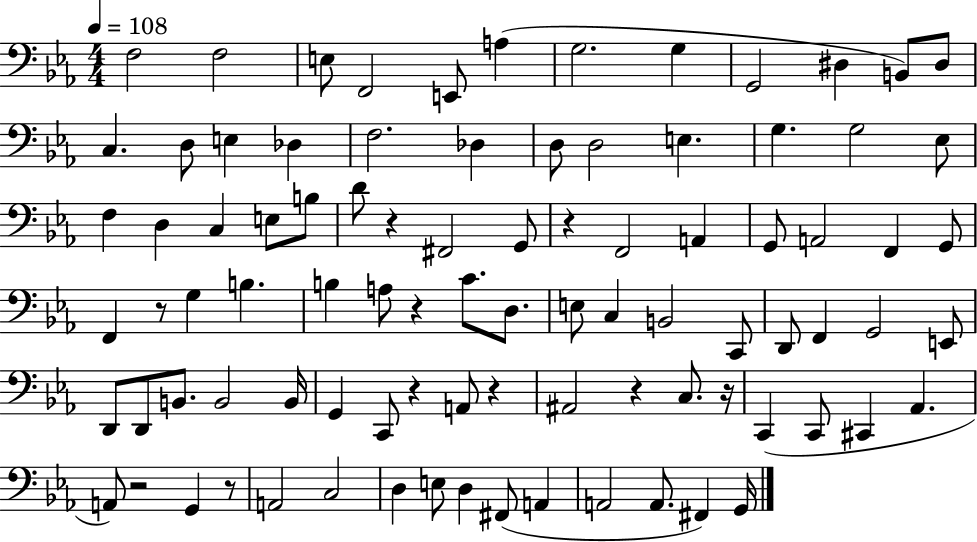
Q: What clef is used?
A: bass